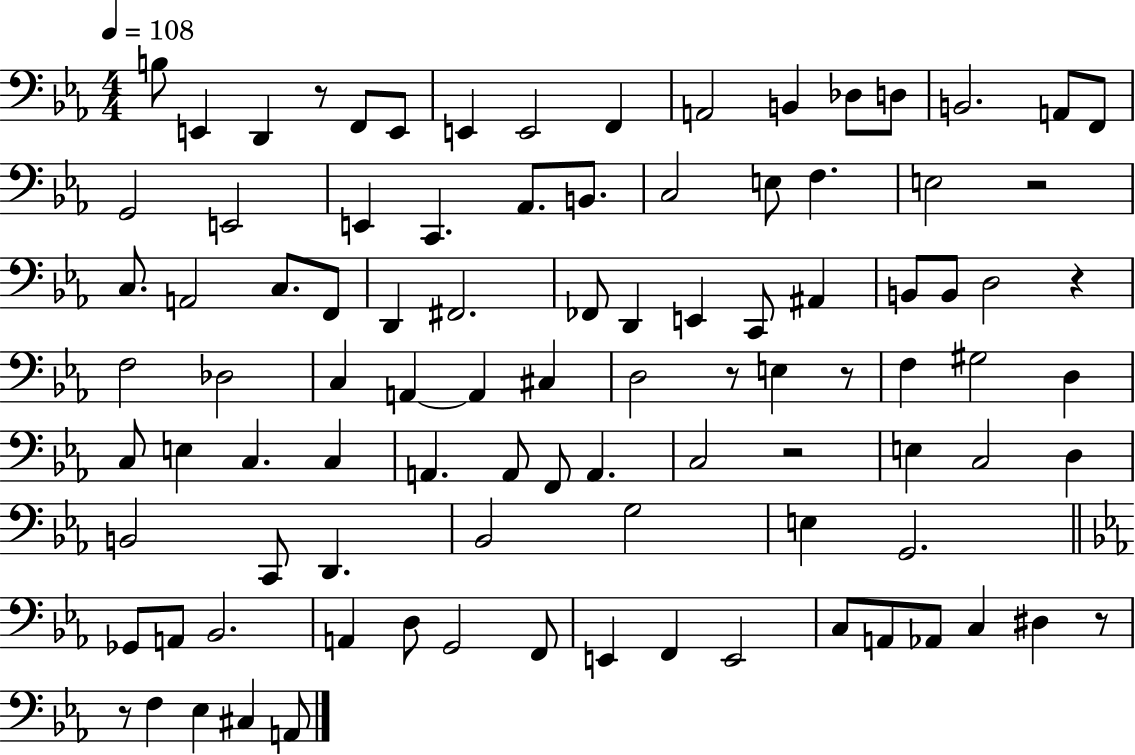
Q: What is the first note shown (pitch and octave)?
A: B3